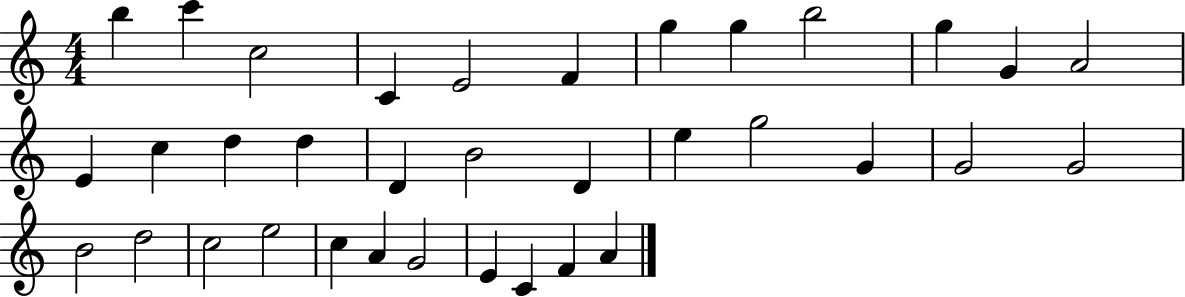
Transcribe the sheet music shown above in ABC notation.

X:1
T:
M:4/4
L:1/8
K:C
b2 c'2 c4 | C2 E4 F2 | g2 g2 b4 | g2 G2 A4 |
E2 c2 d2 d2 | D2 B4 D2 | e2 g4 G2 | G4 G4 |
B4 d4 | c4 e4 | c2 A2 G4 | E2 C2 F2 A2 |]